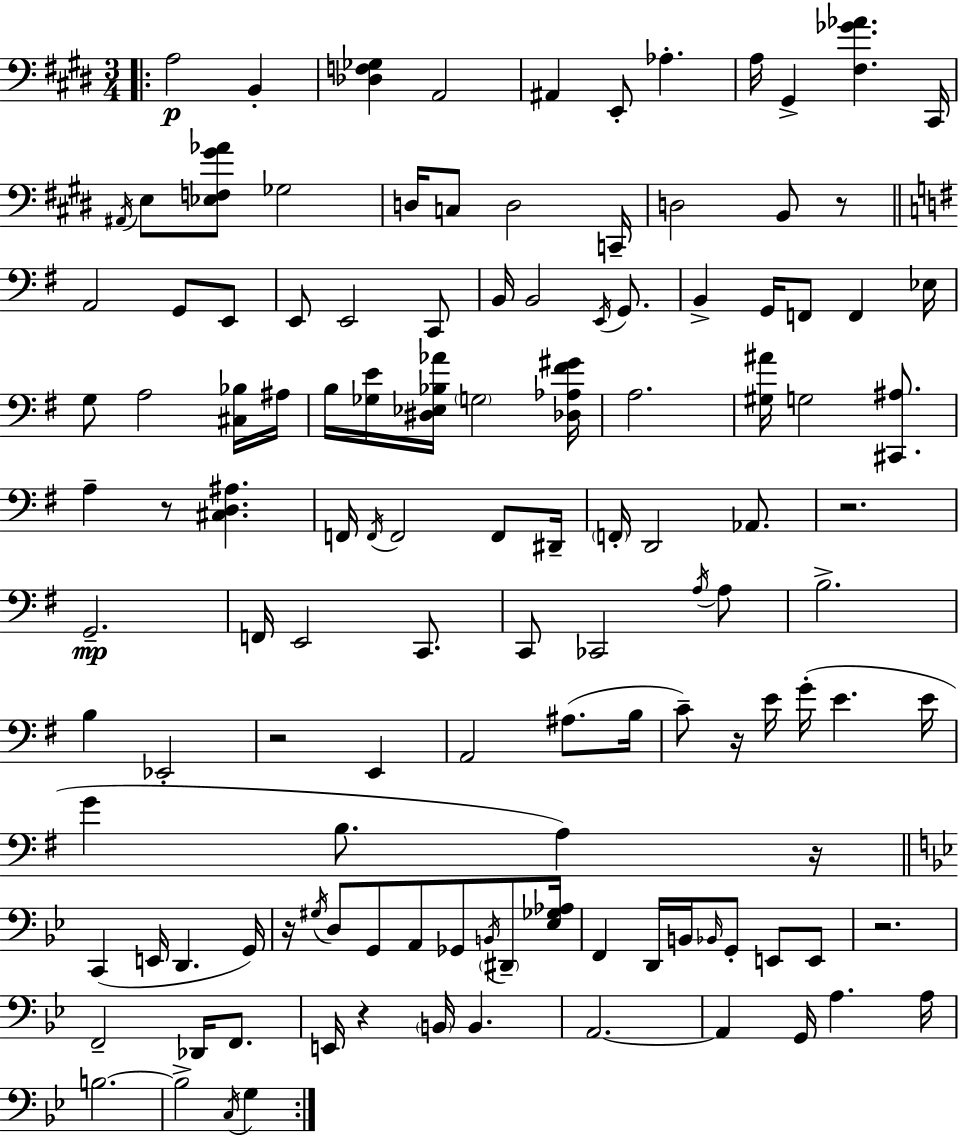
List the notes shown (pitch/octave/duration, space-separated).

A3/h B2/q [Db3,F3,Gb3]/q A2/h A#2/q E2/e Ab3/q. A3/s G#2/q [F#3,Gb4,Ab4]/q. C#2/s {A#2/s} E3/e [Eb3,F3,G#4,Ab4]/e Gb3/h D3/s C3/e D3/h C2/s D3/h B2/e R/e A2/h G2/e E2/e E2/e E2/h C2/e B2/s B2/h {E2/s} G2/e. B2/q G2/s F2/e F2/q Eb3/s G3/e A3/h [C#3,Bb3]/s A#3/s B3/s [Gb3,E4]/s [D#3,Eb3,Bb3,Ab4]/s G3/h [Db3,Ab3,F#4,G#4]/s A3/h. [G#3,A#4]/s G3/h [C#2,A#3]/e. A3/q R/e [C#3,D3,A#3]/q. F2/s {F2/s} F2/h F2/e D#2/s F2/s D2/h Ab2/e. R/h. G2/h. F2/s E2/h C2/e. C2/e Cb2/h {A3/s} A3/e B3/h. B3/q Eb2/h R/h E2/q A2/h A#3/e. B3/s C4/e R/s E4/s G4/s E4/q. E4/s G4/q B3/e. A3/q R/s C2/q E2/s D2/q. G2/s R/s {G#3/s} D3/e G2/e A2/e Gb2/e {B2/s} D#2/e [Eb3,Gb3,Ab3]/s F2/q D2/s B2/s {Bb2/s} G2/e E2/e E2/e R/h. F2/h Db2/s F2/e. E2/s R/q B2/s B2/q. A2/h. A2/q G2/s A3/q. A3/s B3/h. B3/h {C3/s} G3/q